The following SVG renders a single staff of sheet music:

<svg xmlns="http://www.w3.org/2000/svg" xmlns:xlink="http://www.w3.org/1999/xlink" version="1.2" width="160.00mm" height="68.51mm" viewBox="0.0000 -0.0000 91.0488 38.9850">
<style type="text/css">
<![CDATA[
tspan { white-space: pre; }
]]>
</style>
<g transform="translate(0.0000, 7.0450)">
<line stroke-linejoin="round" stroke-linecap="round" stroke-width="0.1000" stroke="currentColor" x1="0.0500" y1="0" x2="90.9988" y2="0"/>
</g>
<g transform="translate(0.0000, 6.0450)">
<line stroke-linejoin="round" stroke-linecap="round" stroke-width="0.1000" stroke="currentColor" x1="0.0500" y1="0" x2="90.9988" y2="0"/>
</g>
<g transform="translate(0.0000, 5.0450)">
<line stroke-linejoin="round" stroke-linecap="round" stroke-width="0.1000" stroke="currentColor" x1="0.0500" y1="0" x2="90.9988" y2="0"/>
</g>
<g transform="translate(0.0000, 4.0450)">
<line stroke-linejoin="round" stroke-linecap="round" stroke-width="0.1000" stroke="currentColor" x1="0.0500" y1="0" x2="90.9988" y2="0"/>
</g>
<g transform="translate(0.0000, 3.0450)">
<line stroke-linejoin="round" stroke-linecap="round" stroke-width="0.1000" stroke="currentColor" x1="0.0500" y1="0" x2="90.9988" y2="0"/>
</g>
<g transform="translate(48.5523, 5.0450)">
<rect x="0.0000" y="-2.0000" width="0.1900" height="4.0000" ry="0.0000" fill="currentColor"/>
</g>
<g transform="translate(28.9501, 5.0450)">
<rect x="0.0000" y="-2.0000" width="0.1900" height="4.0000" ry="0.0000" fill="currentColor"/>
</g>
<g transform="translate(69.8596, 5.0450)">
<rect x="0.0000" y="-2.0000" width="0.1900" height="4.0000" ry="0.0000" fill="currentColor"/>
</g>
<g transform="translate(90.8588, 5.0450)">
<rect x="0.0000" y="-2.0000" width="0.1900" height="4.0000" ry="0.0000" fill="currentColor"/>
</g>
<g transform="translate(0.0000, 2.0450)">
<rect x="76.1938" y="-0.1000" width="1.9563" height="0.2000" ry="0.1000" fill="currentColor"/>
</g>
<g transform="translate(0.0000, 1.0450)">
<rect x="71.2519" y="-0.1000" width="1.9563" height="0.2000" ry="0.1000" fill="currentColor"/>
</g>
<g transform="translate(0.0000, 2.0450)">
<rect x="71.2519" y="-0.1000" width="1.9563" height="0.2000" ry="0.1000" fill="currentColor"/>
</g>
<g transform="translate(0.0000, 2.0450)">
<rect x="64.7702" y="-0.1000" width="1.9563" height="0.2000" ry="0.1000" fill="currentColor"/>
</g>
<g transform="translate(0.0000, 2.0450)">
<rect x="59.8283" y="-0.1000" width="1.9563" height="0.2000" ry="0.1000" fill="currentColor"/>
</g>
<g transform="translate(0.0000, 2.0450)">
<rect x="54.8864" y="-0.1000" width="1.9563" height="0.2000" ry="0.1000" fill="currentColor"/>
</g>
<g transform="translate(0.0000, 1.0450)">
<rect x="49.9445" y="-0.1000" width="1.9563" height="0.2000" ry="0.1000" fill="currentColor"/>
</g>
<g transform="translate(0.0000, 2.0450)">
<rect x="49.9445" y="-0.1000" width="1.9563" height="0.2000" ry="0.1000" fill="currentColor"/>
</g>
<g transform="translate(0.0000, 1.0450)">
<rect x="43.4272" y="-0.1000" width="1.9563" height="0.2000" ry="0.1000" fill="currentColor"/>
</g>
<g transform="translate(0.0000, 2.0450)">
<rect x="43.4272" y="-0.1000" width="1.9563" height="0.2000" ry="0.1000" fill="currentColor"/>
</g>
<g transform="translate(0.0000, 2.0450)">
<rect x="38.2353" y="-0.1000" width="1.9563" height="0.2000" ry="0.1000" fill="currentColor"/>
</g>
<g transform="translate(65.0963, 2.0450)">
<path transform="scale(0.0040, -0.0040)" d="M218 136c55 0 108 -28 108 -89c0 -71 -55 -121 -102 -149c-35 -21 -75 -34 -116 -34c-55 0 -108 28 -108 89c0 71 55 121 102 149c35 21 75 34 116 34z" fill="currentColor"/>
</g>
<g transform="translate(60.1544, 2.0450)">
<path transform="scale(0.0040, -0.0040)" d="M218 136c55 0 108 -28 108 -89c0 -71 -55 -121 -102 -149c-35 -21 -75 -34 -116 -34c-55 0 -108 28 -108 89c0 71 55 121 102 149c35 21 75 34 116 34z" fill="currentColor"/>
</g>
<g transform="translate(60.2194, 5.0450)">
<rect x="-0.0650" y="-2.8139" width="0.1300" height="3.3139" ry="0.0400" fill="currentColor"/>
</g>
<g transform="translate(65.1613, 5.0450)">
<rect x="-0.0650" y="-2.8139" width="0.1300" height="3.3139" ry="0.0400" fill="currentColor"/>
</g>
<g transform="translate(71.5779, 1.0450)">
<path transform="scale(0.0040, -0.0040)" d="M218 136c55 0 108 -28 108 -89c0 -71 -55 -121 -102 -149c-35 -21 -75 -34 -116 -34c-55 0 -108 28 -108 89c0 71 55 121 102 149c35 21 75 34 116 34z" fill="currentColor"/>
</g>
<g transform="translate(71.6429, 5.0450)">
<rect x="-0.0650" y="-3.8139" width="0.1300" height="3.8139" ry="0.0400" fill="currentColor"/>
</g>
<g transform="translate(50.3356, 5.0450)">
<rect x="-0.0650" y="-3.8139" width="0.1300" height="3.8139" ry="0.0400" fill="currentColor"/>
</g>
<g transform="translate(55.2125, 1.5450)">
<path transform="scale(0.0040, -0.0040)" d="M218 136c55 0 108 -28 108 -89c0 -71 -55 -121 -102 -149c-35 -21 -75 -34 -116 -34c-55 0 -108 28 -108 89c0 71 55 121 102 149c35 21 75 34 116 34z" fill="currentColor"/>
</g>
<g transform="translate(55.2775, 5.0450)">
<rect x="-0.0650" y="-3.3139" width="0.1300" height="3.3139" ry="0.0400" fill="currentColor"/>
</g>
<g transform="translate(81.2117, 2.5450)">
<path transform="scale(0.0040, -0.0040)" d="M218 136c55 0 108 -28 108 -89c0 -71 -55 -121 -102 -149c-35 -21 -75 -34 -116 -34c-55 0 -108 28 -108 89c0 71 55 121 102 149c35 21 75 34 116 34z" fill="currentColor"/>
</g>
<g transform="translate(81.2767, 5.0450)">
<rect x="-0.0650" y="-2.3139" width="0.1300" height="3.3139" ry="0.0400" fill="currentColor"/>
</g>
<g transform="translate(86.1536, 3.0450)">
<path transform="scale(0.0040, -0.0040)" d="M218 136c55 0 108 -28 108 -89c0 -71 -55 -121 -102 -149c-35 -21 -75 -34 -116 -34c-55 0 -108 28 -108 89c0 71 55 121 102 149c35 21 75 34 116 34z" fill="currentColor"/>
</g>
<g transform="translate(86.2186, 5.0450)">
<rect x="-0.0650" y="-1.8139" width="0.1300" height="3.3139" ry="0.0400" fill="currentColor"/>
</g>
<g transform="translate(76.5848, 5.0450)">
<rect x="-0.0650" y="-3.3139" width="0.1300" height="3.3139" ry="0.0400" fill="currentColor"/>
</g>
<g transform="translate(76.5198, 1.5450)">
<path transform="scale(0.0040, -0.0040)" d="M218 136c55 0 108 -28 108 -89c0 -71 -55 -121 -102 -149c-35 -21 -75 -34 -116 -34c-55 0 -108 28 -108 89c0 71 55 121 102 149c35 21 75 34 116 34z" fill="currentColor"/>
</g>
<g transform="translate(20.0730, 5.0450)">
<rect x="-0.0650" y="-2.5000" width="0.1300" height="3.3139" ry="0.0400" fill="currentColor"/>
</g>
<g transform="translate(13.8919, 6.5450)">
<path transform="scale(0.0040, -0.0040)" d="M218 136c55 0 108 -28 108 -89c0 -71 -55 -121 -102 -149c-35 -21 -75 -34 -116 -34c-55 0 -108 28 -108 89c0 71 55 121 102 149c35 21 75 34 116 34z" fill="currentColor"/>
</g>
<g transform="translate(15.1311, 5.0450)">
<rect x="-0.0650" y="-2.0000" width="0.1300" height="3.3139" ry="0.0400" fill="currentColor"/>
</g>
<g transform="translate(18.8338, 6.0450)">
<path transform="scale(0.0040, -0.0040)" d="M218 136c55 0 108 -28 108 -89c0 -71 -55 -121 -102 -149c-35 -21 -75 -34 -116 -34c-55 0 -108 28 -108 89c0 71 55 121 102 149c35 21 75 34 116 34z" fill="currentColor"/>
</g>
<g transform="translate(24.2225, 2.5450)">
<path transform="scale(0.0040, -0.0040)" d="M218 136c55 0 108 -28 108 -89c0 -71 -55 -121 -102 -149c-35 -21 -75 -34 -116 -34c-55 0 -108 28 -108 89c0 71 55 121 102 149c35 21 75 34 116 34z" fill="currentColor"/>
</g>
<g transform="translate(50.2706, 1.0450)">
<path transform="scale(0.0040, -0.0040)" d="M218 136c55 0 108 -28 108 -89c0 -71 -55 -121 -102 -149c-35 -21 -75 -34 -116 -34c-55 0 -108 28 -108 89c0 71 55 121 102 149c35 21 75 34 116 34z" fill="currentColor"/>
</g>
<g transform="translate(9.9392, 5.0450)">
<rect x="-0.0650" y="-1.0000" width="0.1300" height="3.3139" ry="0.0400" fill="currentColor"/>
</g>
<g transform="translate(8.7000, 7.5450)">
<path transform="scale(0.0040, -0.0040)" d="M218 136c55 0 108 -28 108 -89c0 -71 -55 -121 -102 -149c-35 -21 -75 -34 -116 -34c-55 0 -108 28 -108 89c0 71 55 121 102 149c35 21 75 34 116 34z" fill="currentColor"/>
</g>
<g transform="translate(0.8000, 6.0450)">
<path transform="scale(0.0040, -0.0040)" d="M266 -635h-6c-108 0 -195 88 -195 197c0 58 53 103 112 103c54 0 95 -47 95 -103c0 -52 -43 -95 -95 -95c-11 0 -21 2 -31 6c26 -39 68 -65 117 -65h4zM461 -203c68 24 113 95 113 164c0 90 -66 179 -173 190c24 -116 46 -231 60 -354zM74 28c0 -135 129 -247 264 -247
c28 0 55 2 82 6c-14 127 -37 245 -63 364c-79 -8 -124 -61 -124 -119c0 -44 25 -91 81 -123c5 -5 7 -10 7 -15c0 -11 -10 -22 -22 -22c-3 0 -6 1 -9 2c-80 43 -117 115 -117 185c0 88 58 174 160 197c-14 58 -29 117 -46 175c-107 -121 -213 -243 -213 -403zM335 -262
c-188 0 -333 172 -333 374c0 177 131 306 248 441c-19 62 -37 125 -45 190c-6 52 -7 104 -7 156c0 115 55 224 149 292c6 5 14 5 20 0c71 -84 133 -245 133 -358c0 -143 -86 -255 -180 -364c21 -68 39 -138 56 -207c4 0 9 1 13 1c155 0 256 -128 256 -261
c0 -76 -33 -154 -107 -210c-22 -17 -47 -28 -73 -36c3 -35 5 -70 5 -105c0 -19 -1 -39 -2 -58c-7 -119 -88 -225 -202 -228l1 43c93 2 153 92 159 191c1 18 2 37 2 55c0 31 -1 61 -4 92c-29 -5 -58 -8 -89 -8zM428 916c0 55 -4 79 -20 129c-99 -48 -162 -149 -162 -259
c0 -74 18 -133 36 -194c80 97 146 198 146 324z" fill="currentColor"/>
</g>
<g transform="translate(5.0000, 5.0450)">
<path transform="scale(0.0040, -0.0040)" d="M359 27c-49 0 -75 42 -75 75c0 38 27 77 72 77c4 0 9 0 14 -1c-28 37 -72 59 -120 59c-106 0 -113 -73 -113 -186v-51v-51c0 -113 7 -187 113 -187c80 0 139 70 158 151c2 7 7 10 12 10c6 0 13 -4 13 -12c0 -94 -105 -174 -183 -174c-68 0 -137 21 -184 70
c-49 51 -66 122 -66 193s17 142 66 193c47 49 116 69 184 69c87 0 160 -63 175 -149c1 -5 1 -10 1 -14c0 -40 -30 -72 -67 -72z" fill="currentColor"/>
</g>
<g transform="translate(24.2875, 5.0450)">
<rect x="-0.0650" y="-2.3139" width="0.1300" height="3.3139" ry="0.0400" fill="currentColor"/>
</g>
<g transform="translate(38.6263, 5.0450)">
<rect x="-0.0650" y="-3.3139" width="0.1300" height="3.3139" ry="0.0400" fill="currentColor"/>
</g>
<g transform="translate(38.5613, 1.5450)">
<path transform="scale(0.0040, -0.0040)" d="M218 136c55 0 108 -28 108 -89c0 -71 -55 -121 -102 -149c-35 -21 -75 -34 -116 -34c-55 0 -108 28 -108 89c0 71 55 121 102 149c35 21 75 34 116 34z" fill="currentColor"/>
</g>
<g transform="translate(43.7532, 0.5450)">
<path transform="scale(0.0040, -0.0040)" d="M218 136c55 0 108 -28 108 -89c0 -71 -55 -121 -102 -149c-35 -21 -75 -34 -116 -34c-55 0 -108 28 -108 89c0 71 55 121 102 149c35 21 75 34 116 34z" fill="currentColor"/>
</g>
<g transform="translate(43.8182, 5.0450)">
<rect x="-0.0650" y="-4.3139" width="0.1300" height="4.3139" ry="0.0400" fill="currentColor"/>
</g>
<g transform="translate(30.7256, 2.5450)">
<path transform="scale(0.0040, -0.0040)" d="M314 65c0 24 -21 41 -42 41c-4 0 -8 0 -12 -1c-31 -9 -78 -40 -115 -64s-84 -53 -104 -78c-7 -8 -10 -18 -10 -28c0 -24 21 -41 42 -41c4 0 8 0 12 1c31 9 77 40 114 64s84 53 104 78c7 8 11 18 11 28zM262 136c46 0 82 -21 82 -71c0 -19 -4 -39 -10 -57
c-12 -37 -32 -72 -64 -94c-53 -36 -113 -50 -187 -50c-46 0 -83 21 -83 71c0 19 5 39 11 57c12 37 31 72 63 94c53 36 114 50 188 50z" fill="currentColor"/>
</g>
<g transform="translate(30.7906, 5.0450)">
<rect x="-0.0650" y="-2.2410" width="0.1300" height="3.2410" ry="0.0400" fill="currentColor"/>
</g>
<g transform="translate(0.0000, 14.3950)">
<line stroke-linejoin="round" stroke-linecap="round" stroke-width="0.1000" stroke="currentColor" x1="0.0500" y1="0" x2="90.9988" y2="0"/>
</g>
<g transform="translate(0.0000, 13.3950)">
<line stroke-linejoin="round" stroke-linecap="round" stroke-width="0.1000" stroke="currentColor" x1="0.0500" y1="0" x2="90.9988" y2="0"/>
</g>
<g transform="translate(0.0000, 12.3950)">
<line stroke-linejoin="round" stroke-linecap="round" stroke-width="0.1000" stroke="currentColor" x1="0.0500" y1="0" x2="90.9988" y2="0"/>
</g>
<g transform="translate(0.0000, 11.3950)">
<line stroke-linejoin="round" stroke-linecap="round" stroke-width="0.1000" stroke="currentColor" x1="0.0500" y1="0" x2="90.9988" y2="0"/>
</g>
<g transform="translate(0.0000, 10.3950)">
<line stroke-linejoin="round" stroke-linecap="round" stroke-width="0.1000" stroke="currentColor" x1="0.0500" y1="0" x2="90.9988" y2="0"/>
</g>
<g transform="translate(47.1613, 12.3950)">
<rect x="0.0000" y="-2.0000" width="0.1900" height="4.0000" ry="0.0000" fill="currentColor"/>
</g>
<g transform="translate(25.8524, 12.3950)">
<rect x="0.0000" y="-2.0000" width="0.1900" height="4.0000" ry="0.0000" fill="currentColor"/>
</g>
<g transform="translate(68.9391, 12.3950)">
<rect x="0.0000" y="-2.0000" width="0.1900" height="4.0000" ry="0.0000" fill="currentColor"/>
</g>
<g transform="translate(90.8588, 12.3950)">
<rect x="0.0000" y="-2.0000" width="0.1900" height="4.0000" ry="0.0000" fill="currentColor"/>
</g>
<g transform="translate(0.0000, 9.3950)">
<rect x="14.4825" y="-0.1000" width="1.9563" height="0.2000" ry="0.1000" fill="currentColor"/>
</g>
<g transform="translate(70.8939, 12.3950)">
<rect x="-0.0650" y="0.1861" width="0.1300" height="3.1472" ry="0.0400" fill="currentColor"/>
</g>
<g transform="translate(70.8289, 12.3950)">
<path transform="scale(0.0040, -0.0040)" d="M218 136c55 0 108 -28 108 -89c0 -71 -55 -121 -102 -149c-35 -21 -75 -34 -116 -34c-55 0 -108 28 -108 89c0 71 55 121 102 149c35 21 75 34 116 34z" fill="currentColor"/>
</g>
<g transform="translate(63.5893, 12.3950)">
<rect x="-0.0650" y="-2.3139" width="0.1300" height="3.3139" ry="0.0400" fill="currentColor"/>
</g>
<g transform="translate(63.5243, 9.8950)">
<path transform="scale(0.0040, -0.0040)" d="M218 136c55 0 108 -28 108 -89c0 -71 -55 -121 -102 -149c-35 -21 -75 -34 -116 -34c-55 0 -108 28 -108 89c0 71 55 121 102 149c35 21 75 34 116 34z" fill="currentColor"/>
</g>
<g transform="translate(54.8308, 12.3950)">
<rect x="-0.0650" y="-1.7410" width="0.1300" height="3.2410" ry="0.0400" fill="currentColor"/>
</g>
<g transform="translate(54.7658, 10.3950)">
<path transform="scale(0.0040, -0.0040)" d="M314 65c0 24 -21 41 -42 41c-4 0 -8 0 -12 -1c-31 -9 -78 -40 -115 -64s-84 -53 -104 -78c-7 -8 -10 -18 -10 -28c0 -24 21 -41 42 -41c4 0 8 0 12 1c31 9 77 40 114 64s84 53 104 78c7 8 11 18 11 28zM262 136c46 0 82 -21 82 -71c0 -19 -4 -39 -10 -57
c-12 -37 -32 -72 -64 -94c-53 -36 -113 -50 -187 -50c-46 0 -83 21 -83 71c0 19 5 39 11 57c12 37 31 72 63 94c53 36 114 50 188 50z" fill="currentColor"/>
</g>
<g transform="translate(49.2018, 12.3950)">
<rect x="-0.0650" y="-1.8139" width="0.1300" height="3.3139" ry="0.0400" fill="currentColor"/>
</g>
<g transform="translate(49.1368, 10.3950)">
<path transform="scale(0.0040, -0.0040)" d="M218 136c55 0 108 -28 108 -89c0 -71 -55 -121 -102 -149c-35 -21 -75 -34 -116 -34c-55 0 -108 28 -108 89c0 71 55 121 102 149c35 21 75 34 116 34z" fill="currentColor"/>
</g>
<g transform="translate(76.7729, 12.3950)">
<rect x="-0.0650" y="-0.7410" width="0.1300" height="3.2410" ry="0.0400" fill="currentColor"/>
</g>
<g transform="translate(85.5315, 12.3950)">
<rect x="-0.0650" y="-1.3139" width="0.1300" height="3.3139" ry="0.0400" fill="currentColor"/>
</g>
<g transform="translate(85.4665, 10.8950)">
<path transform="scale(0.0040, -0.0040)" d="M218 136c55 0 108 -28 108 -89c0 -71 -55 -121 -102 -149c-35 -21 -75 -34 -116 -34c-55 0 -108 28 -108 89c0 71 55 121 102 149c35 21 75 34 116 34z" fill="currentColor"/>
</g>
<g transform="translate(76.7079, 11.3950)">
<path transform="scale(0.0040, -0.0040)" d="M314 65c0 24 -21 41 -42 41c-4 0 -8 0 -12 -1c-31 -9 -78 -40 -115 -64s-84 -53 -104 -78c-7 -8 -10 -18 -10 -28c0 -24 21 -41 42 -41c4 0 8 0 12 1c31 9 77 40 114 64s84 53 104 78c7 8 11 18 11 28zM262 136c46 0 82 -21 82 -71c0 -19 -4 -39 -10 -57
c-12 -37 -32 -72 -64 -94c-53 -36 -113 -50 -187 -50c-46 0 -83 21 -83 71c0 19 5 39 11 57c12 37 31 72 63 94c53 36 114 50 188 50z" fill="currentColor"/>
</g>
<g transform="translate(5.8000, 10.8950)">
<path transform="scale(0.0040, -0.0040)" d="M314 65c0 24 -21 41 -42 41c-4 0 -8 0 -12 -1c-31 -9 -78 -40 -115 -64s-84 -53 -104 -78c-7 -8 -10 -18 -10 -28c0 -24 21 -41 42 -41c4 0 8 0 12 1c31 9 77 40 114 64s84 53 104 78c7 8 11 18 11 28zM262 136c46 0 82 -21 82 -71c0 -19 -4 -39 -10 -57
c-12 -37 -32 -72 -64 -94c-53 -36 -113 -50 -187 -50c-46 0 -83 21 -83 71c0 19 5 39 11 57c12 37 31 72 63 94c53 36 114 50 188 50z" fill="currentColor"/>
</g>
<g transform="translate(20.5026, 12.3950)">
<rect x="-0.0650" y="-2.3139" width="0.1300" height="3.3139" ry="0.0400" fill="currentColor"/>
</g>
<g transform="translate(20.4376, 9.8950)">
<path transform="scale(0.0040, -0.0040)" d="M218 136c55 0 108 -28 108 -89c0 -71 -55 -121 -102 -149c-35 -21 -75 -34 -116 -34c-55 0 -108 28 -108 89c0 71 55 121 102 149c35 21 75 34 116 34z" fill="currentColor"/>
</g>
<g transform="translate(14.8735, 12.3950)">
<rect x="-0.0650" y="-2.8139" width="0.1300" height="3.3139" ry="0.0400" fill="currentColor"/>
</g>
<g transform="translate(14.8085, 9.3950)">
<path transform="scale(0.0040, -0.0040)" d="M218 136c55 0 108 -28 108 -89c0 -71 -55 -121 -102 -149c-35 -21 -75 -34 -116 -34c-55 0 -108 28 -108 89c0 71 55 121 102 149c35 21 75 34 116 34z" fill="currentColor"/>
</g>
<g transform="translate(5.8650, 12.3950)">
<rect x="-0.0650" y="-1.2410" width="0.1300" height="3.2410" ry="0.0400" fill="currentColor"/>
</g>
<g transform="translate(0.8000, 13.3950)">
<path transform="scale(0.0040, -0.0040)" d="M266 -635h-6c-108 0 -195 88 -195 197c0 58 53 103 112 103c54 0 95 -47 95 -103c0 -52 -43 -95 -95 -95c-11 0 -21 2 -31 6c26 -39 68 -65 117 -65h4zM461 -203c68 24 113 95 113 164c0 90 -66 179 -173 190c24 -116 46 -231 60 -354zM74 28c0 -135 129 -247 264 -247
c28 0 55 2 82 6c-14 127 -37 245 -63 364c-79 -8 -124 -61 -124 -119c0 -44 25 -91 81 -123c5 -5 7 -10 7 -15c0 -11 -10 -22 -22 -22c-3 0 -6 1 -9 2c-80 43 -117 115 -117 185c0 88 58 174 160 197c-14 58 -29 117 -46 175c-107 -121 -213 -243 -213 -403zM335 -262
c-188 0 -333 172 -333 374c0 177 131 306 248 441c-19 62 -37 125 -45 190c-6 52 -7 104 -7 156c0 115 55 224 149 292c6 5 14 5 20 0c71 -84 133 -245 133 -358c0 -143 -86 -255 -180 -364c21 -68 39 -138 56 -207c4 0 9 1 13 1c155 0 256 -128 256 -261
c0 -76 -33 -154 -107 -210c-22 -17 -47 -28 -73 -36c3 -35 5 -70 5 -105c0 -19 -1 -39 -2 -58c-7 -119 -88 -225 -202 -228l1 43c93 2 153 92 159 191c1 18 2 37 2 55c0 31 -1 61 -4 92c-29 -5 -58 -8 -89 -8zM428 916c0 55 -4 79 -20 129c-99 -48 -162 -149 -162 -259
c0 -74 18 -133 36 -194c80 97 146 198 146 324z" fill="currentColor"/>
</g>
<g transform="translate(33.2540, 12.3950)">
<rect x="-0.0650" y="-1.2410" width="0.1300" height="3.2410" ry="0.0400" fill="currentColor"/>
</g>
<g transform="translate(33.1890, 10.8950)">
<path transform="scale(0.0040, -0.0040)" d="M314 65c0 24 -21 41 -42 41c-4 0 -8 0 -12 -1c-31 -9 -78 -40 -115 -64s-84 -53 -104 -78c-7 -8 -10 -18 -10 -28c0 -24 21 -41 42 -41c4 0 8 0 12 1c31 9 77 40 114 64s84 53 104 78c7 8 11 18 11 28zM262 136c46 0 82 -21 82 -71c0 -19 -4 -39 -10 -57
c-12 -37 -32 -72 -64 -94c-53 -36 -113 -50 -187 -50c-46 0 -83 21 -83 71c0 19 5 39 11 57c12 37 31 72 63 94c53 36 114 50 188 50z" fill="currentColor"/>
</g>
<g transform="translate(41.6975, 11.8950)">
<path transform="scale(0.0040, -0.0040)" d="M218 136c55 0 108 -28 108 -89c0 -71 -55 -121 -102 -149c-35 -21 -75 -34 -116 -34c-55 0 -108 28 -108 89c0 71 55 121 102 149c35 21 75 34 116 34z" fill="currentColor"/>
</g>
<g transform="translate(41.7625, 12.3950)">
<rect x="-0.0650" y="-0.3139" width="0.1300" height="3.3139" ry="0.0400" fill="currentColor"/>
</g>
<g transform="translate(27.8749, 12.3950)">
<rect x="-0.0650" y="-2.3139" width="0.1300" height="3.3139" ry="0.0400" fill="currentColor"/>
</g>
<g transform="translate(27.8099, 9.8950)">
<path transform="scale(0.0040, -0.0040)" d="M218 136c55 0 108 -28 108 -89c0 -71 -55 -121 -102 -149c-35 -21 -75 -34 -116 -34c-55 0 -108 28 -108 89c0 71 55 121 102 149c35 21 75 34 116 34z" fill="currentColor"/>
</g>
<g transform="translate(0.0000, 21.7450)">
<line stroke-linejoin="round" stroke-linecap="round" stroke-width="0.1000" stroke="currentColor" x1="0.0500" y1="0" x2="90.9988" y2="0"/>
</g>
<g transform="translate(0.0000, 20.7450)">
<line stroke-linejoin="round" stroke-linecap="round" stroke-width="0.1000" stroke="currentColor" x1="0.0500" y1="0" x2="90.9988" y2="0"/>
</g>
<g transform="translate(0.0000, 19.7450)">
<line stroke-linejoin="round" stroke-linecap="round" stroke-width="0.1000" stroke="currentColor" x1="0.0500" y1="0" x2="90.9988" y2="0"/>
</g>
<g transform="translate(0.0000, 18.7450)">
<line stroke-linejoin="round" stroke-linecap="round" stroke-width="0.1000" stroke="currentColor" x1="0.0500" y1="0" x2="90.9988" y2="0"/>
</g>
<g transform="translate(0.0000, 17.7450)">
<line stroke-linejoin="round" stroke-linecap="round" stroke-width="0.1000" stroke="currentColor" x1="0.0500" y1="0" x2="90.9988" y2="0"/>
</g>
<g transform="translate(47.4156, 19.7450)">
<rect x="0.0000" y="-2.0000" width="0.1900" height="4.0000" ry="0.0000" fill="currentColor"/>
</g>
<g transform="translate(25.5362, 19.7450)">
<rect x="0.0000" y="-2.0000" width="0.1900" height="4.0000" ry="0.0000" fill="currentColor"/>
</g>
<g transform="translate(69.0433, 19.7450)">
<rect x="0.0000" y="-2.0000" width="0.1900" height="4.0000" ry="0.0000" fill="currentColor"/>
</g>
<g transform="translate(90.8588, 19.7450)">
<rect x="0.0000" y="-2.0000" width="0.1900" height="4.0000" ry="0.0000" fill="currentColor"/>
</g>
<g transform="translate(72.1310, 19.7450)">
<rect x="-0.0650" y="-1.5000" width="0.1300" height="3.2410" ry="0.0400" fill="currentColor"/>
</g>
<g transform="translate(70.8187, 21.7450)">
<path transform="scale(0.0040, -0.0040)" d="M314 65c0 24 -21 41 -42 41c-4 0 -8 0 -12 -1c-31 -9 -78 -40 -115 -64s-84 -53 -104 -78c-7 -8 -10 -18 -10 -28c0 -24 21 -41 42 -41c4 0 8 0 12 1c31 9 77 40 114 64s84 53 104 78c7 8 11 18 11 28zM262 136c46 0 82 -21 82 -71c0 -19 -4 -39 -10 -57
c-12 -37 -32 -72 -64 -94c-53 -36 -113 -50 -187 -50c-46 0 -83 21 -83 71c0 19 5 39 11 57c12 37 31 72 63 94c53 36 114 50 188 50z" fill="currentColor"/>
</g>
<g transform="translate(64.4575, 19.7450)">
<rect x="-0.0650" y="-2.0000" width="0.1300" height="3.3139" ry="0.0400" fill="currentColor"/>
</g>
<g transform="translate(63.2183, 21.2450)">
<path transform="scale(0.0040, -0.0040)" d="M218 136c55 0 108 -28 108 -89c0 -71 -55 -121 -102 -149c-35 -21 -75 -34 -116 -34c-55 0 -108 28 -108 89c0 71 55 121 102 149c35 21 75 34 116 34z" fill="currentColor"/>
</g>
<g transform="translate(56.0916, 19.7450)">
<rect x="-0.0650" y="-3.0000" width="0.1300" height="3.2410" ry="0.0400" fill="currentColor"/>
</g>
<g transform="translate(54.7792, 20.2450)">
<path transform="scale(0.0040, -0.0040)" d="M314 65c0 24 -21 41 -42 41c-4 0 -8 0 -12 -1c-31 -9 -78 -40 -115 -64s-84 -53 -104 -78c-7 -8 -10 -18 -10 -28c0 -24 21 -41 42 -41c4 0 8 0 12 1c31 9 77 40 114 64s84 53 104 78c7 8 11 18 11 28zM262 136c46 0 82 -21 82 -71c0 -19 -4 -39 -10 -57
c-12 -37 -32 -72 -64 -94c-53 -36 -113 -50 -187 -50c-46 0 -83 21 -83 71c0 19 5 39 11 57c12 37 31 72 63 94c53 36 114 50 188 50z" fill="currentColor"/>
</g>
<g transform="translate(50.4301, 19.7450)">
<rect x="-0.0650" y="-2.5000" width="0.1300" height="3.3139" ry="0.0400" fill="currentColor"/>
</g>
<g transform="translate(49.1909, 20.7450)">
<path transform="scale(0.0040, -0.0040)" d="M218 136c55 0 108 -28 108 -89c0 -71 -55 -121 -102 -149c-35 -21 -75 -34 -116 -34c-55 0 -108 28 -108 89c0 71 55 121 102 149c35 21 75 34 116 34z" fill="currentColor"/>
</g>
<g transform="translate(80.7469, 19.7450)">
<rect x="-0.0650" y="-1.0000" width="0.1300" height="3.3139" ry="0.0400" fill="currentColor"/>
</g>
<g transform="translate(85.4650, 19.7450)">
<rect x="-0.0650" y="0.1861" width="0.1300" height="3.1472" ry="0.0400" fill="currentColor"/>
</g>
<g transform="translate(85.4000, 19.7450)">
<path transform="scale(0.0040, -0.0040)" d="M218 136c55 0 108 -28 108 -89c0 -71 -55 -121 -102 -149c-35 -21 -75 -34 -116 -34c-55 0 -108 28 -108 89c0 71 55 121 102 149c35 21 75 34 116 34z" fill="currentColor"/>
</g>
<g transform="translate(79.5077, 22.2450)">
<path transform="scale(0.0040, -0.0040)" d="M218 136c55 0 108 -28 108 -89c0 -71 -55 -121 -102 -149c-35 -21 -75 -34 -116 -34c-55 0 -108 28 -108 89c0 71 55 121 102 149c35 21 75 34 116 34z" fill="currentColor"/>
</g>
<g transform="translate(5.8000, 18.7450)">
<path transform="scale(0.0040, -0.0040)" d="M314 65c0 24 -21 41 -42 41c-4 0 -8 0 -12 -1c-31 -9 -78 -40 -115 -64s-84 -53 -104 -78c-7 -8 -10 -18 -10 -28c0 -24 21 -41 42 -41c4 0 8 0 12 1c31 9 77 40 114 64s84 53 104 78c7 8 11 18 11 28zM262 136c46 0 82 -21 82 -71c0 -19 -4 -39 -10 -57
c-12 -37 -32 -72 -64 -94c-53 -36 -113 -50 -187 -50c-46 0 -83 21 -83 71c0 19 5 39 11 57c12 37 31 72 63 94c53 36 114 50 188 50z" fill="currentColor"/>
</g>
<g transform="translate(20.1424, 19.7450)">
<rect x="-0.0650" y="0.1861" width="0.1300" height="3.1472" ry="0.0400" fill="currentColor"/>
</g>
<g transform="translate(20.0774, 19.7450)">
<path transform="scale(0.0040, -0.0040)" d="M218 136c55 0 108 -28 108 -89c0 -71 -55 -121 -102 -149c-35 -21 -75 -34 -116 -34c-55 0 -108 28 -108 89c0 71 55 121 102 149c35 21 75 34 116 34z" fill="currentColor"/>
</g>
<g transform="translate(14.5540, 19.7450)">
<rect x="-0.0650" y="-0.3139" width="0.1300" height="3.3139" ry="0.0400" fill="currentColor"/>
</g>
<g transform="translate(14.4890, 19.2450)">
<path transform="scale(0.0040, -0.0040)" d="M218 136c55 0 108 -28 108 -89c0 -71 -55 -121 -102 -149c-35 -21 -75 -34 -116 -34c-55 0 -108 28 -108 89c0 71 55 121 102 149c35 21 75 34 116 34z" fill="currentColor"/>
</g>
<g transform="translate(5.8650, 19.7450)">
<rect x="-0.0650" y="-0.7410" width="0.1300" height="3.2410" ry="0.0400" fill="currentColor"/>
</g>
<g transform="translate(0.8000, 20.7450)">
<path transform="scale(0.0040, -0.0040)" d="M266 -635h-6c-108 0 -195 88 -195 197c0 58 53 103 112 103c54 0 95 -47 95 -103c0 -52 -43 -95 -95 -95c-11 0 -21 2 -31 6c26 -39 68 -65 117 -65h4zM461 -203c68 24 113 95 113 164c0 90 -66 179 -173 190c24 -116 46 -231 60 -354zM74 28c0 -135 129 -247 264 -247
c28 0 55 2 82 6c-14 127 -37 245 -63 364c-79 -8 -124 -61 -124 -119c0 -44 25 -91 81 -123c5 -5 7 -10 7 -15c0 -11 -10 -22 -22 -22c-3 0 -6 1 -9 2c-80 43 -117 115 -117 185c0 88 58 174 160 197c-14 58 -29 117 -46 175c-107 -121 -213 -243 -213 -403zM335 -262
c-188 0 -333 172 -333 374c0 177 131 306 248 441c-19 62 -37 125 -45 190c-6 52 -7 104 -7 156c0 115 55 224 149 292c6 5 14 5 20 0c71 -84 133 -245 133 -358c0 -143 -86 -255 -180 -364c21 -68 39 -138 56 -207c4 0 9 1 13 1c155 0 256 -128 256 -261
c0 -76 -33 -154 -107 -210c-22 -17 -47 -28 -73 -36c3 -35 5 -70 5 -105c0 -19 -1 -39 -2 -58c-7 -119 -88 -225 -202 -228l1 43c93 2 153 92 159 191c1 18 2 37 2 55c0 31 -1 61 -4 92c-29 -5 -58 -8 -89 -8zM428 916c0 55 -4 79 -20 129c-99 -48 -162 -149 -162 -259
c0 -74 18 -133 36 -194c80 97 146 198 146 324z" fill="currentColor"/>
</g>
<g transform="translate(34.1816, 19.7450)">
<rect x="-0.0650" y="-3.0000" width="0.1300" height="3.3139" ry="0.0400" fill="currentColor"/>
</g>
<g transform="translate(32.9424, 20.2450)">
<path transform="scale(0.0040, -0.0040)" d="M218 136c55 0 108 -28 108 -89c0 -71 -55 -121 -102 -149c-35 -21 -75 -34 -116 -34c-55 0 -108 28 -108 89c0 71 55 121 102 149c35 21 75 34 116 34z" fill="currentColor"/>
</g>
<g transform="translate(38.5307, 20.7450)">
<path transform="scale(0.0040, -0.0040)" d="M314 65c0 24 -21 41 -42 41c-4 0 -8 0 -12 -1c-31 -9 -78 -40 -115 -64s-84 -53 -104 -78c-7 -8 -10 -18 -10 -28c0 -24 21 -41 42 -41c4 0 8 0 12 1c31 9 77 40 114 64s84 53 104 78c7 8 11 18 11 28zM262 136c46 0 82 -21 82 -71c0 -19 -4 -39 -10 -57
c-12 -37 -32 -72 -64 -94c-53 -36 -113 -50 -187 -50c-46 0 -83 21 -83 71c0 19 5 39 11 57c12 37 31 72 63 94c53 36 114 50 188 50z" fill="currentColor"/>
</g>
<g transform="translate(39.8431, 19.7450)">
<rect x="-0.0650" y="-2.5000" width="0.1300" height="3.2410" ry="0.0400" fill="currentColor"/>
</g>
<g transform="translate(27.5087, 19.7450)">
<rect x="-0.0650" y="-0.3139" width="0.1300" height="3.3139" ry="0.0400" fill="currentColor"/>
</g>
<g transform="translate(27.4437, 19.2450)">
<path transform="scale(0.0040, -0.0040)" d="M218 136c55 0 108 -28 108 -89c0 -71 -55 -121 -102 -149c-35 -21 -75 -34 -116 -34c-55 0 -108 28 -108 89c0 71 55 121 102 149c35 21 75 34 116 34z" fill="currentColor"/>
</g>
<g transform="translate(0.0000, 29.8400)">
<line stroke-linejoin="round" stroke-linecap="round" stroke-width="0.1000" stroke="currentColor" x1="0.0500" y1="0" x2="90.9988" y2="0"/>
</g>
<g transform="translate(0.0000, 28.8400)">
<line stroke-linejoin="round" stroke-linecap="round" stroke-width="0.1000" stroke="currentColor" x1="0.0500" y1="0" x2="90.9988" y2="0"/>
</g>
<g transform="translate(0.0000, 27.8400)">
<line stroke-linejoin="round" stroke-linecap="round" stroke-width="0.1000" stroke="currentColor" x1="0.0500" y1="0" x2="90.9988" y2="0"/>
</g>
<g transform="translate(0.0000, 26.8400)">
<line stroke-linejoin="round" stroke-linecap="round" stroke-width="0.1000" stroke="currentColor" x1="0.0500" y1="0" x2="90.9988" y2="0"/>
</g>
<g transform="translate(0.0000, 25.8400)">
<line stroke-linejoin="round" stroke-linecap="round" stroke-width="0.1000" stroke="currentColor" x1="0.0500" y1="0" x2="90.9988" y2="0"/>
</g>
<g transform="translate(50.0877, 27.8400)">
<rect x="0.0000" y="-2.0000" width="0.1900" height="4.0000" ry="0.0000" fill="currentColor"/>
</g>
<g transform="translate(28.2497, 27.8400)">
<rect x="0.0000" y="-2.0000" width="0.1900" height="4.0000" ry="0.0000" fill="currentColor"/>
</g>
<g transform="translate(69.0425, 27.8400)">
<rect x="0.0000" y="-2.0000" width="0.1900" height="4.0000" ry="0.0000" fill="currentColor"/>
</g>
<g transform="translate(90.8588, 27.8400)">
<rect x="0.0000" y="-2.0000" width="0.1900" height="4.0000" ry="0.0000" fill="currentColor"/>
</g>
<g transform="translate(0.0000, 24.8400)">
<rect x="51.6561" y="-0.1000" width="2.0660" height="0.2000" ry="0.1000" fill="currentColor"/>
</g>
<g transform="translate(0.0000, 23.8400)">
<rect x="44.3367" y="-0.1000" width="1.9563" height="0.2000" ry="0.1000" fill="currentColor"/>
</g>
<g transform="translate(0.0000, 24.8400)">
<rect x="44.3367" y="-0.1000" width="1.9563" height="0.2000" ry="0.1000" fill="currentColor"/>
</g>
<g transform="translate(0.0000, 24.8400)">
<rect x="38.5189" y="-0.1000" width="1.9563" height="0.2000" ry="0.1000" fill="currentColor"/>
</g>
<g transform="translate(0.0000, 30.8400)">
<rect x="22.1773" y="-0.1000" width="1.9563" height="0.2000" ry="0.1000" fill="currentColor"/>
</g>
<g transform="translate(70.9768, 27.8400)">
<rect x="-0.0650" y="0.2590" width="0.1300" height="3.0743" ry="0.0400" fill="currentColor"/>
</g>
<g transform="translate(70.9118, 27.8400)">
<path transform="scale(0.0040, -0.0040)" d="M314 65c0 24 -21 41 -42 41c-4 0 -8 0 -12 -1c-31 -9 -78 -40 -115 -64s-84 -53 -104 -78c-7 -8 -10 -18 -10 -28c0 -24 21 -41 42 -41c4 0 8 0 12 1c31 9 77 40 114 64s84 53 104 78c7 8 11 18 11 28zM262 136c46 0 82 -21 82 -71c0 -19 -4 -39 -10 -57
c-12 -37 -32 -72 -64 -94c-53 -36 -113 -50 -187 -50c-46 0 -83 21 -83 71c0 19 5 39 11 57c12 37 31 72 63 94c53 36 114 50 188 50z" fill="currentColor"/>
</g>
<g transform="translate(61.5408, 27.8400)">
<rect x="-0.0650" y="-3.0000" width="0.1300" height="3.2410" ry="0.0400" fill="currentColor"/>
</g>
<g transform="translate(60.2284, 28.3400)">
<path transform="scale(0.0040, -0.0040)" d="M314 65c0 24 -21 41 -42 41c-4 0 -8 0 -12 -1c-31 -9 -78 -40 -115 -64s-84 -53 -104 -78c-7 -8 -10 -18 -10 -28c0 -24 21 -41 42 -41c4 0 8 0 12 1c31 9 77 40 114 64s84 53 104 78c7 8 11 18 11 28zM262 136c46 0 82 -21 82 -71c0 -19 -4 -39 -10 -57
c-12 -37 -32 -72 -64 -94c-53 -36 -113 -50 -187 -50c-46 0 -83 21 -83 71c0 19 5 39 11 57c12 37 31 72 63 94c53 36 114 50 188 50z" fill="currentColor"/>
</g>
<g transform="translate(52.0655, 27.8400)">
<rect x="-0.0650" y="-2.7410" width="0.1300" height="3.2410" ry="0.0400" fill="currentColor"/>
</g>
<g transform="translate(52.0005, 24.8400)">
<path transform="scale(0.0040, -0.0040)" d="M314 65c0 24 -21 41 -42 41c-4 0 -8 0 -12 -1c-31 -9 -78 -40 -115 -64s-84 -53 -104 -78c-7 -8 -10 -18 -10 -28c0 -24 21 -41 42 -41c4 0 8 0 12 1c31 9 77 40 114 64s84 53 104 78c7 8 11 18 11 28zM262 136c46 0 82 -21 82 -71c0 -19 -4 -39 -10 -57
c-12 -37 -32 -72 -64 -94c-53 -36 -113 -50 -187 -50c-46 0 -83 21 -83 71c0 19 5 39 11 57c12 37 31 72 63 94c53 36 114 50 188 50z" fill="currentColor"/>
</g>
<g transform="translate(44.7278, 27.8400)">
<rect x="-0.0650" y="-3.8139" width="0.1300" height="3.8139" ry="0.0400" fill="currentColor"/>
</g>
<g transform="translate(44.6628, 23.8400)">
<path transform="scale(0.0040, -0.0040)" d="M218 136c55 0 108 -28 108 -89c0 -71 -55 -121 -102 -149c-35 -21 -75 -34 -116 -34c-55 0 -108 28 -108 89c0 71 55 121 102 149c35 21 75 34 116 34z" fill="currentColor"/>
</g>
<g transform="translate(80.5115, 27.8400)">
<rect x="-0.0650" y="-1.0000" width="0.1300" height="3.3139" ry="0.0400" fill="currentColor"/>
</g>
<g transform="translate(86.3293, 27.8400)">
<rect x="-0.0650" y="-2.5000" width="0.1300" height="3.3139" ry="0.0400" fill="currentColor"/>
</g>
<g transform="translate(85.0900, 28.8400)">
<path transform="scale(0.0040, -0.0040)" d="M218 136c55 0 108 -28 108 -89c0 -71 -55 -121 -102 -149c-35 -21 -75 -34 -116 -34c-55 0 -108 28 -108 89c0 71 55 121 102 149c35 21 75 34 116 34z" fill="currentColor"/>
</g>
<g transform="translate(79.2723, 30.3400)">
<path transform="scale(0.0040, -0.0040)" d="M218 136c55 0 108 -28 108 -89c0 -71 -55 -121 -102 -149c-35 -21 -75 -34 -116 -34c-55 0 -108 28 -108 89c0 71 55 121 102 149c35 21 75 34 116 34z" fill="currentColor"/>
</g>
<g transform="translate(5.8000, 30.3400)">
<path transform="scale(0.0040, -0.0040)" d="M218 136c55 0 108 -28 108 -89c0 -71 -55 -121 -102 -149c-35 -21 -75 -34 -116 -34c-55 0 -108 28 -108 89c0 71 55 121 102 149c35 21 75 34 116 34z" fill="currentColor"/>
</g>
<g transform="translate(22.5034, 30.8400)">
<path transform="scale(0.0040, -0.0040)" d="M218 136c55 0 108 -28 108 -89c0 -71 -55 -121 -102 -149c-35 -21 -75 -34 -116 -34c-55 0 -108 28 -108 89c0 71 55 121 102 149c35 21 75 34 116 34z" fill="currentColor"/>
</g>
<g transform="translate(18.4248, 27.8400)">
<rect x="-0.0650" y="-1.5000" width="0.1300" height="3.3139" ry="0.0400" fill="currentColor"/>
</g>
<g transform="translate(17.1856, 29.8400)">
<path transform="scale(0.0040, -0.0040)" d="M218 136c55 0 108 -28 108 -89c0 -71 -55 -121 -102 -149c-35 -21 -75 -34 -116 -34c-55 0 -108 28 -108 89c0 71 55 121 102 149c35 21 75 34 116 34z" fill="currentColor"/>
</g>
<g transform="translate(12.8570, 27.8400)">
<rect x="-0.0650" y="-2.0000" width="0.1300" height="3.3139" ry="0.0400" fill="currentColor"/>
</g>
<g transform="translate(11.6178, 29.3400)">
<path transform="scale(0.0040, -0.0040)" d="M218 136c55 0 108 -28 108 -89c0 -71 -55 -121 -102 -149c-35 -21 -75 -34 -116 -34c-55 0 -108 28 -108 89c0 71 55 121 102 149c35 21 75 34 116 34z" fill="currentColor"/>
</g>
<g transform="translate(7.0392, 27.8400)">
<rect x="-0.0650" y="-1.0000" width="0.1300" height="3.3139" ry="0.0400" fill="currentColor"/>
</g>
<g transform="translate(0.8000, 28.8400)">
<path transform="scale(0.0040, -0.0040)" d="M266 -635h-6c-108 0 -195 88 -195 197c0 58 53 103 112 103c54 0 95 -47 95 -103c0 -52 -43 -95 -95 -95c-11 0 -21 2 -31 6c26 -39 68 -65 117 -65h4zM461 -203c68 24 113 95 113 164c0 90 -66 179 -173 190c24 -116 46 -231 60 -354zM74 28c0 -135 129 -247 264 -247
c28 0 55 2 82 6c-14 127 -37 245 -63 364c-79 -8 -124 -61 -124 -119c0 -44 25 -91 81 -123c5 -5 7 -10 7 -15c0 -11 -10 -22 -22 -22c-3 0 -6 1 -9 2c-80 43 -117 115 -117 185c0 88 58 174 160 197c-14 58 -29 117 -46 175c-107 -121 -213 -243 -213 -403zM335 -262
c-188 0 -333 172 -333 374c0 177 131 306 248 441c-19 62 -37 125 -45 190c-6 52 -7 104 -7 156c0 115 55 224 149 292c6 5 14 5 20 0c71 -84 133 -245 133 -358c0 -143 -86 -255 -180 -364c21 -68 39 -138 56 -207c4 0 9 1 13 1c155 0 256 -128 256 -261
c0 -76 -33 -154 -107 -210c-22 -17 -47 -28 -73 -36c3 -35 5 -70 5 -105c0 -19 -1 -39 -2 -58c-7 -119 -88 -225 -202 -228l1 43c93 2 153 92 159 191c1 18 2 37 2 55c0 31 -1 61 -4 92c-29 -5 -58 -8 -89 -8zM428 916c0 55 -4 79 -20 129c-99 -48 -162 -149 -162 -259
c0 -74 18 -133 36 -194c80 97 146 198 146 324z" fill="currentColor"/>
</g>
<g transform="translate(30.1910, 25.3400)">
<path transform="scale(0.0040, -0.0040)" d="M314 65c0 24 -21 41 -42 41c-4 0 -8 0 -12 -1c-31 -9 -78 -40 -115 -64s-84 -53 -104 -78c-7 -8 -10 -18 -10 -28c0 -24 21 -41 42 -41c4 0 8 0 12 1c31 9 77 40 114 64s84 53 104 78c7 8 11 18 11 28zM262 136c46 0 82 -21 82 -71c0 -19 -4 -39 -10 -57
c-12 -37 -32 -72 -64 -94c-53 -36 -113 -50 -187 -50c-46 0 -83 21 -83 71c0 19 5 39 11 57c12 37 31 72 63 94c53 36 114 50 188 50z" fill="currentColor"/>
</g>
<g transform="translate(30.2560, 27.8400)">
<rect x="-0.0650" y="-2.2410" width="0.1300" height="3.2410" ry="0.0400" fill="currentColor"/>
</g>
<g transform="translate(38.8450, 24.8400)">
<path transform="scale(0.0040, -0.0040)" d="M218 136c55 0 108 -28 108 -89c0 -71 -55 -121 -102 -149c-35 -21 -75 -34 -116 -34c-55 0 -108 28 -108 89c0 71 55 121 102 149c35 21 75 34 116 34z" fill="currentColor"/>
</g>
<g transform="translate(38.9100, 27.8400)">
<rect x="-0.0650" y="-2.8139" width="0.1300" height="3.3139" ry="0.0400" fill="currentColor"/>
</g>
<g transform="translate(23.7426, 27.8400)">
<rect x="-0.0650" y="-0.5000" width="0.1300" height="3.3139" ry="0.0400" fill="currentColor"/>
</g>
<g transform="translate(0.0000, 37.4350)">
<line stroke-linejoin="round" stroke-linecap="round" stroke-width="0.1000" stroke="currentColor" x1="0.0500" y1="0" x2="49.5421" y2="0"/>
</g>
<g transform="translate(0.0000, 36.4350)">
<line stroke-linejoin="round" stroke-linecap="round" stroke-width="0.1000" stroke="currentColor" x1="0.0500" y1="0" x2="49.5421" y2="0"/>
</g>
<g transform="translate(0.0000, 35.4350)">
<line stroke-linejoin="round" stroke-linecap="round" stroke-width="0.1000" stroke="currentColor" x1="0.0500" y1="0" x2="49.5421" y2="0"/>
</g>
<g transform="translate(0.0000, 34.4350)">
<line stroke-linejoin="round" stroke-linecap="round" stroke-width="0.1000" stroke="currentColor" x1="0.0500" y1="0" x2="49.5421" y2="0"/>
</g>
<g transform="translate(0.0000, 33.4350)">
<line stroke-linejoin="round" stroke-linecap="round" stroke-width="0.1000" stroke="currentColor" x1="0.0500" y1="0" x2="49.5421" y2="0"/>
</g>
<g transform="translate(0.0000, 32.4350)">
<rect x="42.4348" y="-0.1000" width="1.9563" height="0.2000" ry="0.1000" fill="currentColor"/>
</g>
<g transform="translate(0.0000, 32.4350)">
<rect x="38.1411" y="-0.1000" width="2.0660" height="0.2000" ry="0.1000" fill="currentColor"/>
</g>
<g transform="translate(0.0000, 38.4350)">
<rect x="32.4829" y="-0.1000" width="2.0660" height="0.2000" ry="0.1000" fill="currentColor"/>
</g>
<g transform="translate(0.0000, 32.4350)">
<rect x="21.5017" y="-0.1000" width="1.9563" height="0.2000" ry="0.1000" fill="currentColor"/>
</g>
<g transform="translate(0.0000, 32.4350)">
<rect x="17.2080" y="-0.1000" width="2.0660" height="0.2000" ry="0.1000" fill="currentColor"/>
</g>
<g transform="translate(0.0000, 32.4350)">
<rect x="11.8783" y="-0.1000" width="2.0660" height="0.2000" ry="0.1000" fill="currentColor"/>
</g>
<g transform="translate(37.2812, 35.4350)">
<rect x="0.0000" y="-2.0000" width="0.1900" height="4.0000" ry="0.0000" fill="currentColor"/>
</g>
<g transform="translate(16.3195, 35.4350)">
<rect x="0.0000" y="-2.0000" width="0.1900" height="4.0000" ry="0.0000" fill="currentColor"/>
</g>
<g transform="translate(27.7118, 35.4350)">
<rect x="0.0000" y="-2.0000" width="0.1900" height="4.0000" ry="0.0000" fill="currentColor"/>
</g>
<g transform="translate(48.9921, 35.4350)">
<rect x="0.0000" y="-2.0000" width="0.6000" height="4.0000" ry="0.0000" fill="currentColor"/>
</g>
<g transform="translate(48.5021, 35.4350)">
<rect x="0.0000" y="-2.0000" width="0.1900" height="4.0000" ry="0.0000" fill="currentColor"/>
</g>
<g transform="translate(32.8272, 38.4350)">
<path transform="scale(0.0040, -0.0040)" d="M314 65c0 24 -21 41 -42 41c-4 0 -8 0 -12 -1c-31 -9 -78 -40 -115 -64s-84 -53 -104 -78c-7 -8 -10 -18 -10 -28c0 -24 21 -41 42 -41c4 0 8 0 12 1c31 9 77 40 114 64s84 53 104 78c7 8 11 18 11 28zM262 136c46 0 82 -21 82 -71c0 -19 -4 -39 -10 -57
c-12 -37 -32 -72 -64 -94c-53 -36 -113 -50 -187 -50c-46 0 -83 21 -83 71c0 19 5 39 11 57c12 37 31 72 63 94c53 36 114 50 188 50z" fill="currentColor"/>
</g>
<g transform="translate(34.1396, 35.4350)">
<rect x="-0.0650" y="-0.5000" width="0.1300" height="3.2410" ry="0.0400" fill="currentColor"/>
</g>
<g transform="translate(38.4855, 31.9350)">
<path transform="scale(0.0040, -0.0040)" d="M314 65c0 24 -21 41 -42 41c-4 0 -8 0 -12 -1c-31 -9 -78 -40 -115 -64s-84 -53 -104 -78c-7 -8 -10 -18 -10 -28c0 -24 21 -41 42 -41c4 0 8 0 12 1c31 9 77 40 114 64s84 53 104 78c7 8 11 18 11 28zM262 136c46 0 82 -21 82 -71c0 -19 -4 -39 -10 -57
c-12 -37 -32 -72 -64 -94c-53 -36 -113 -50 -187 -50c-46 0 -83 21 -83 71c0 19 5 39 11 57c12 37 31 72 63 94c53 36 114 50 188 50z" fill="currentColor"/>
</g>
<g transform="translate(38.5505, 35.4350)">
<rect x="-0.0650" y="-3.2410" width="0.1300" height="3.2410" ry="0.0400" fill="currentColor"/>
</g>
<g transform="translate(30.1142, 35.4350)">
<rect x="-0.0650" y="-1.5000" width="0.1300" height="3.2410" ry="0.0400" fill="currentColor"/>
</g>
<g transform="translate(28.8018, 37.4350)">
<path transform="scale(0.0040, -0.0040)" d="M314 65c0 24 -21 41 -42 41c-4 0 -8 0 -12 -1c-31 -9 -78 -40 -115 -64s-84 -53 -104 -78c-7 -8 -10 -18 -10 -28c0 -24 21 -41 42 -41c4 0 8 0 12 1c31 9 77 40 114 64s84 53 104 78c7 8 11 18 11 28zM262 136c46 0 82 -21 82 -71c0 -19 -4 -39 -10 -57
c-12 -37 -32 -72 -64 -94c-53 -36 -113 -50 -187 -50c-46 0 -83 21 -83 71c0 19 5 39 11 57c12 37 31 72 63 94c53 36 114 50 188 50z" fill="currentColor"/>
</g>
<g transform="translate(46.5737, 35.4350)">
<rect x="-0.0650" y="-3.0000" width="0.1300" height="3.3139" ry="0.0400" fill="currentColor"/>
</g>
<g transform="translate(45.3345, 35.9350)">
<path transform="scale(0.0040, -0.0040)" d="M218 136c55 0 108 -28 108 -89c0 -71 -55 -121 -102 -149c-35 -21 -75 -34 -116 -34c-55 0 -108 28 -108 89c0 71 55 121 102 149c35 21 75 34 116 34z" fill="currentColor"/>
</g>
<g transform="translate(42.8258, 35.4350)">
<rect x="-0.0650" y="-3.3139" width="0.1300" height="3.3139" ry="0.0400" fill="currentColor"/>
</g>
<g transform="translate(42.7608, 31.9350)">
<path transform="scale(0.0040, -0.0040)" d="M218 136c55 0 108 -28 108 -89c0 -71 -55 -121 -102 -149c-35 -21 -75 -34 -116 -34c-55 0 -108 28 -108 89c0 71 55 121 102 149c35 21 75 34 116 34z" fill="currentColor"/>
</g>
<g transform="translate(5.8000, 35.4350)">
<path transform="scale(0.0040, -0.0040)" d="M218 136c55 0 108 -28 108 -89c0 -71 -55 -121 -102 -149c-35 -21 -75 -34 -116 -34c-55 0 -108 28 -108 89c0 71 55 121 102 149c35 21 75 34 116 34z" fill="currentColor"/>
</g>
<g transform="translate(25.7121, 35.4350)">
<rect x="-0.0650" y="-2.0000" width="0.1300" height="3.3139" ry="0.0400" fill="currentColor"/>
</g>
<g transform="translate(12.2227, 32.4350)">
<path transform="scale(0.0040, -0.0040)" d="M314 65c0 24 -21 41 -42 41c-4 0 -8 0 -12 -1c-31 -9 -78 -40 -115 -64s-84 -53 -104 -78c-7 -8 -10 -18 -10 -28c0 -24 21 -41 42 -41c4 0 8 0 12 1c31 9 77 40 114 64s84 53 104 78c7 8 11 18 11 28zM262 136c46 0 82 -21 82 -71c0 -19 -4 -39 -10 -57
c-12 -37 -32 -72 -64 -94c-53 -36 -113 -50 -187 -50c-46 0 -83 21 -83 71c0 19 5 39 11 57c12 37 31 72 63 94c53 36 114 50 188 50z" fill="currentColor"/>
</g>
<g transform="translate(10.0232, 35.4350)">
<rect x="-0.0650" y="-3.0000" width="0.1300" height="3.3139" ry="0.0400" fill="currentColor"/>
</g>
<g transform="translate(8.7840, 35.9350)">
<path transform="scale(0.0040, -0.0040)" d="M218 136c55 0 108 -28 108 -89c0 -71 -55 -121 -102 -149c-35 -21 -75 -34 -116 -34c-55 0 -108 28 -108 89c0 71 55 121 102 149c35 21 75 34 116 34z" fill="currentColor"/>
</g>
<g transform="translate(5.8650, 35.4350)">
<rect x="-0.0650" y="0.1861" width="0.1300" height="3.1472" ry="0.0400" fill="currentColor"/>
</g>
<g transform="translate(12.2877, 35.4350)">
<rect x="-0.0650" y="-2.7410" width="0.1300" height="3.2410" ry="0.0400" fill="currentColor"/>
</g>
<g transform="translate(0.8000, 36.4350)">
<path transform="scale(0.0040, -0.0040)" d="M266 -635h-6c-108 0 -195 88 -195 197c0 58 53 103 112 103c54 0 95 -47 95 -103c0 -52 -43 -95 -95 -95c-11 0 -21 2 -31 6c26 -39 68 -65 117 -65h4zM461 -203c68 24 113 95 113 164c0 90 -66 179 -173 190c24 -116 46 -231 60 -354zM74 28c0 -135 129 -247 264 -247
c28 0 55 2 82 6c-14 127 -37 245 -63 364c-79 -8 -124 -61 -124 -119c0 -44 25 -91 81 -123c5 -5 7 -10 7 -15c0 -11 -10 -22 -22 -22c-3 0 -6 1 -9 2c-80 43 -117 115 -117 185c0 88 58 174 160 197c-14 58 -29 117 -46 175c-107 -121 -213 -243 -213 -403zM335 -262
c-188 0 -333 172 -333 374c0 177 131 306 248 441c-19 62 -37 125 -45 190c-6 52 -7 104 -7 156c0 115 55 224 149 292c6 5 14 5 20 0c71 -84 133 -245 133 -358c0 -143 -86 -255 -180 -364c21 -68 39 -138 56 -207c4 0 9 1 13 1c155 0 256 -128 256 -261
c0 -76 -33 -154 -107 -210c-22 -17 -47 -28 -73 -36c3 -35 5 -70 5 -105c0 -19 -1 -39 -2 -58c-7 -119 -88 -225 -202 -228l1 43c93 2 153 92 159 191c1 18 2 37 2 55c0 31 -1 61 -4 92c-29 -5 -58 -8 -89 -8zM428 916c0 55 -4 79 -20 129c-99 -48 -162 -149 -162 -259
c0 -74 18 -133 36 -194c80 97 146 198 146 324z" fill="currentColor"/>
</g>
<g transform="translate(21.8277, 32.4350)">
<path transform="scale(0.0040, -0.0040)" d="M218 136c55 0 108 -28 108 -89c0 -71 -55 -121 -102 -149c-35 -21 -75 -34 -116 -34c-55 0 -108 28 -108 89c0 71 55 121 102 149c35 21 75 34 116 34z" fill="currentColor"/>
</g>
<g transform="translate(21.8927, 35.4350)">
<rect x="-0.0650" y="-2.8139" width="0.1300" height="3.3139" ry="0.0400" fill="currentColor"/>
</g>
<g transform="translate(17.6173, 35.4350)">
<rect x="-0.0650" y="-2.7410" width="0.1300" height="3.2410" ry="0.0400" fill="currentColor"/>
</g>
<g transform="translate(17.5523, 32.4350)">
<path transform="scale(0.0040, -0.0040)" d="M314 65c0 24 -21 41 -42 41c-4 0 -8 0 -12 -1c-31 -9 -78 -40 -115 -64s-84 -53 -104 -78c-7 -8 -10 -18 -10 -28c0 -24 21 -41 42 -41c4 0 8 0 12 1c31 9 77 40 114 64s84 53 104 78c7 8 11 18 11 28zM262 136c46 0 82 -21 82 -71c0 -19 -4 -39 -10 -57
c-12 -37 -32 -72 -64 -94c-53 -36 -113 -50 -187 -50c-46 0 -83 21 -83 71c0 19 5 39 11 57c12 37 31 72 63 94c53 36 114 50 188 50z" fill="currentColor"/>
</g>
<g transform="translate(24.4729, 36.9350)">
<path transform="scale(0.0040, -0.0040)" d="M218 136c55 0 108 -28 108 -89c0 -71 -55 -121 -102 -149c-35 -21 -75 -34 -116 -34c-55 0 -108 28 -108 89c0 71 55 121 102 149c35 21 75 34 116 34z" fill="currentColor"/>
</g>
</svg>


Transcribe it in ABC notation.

X:1
T:
M:C
L:1/8
K:C
D2 F2 G2 g2 | g4 b2 d'2 | c'2 b2 a2 a2 | c'2 b2 g2 f2 |
e4 a2 g2 | g2 e4 c2 | f2 f4 g2 | B2 d4 e2 |
d4 c2 B2 | c2 A2 G4 | G2 A4 F2 | E4 D2 B2 |
D2 F2 E2 C2 | g4 a2 c'2 | a4 A4 | B4 D2 G2 |
B2 A2 a4 | a4 a2 F2 | E4 C4 | b4 b2 A2 |]